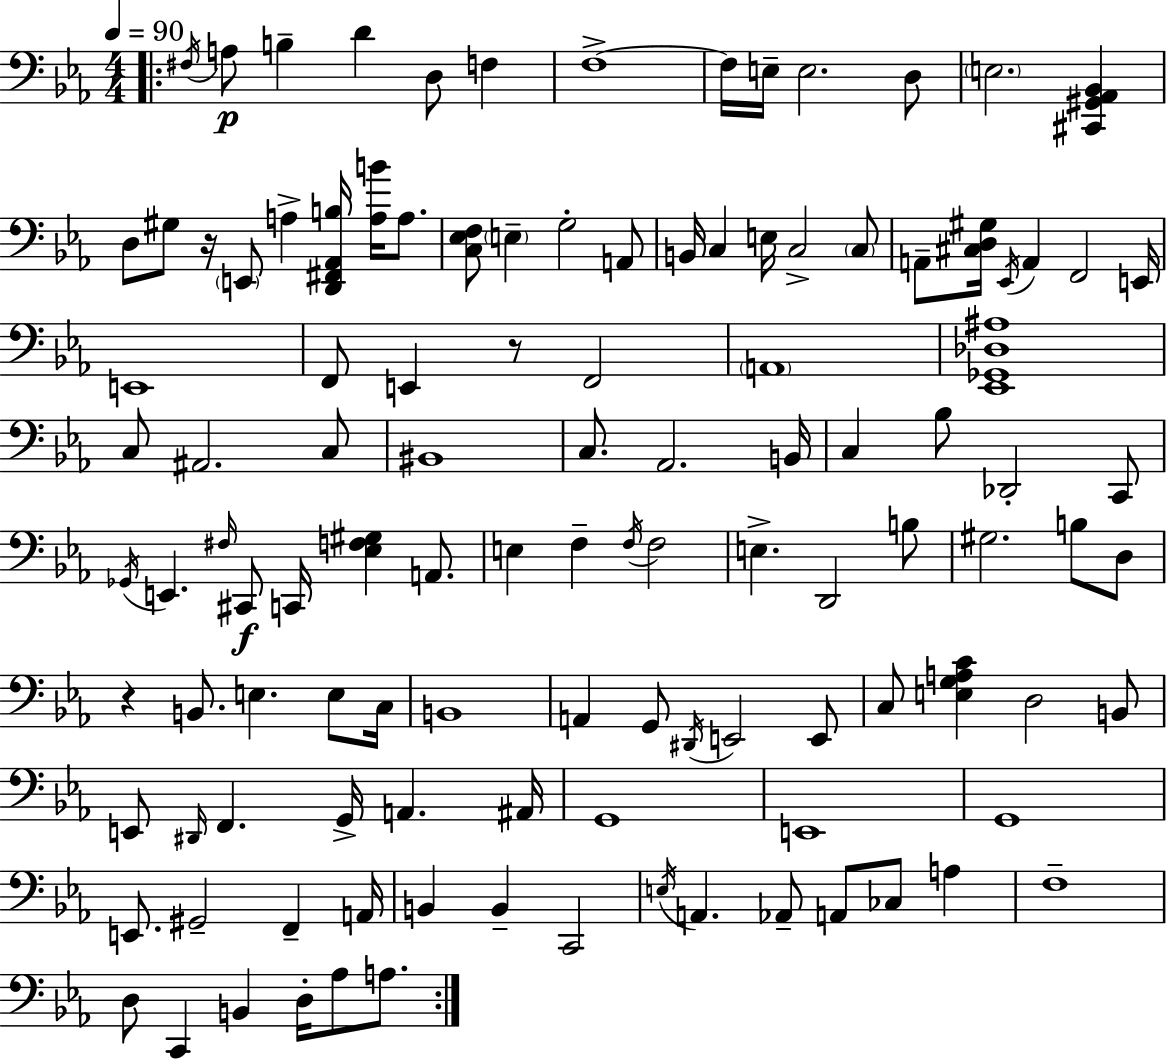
{F#3/s} A3/e B3/q D4/q D3/e F3/q F3/w F3/s E3/s E3/h. D3/e E3/h. [C#2,G#2,Ab2,Bb2]/q D3/e G#3/e R/s E2/e A3/q [D2,F#2,Ab2,B3]/s [A3,B4]/s A3/e. [C3,Eb3,F3]/e E3/q G3/h A2/e B2/s C3/q E3/s C3/h C3/e A2/e [C#3,D3,G#3]/s {Eb2/s} A2/q F2/h E2/s E2/w F2/e E2/q R/e F2/h A2/w [Eb2,Gb2,Db3,A#3]/w C3/e A#2/h. C3/e B#2/w C3/e. Ab2/h. B2/s C3/q Bb3/e Db2/h C2/e {Gb2/s} E2/q. {F#3/s} C#2/e C2/s [Eb3,F3,G#3]/q A2/e. E3/q F3/q {F3/s} F3/h E3/q. D2/h B3/e G#3/h. B3/e D3/e R/q B2/e. E3/q. E3/e C3/s B2/w A2/q G2/e {D#2/s} E2/h E2/e C3/e [E3,G3,A3,C4]/q D3/h B2/e E2/e {D#2/s} F2/q. G2/s A2/q. A#2/s G2/w E2/w G2/w E2/e. G#2/h F2/q A2/s B2/q B2/q C2/h {E3/s} A2/q. Ab2/e A2/e Cb3/e A3/q F3/w D3/e C2/q B2/q D3/s Ab3/e A3/e.